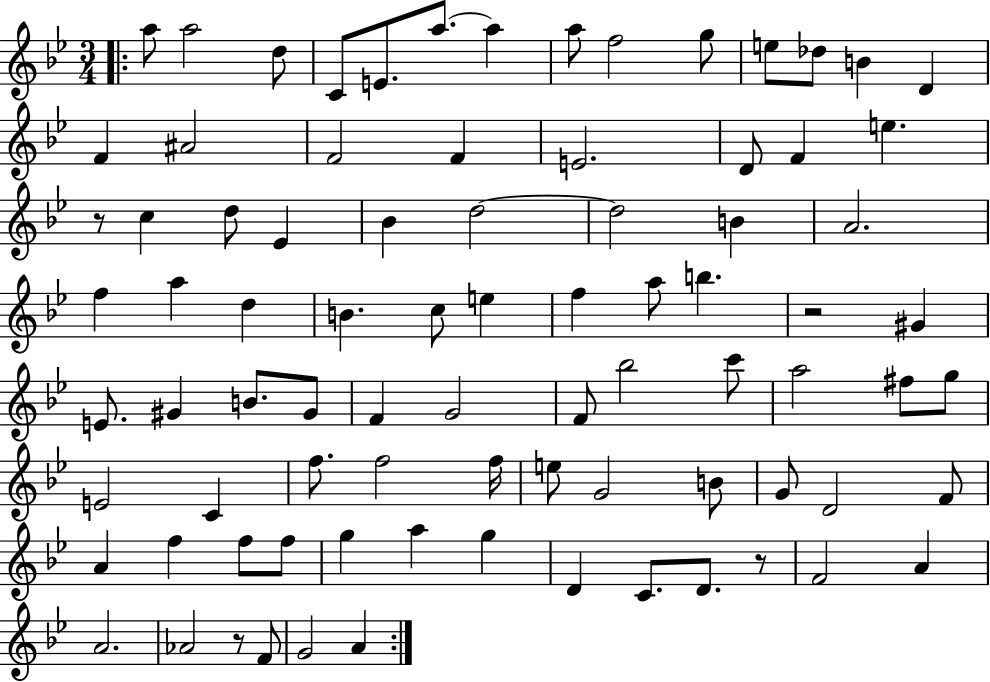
A5/e A5/h D5/e C4/e E4/e. A5/e. A5/q A5/e F5/h G5/e E5/e Db5/e B4/q D4/q F4/q A#4/h F4/h F4/q E4/h. D4/e F4/q E5/q. R/e C5/q D5/e Eb4/q Bb4/q D5/h D5/h B4/q A4/h. F5/q A5/q D5/q B4/q. C5/e E5/q F5/q A5/e B5/q. R/h G#4/q E4/e. G#4/q B4/e. G#4/e F4/q G4/h F4/e Bb5/h C6/e A5/h F#5/e G5/e E4/h C4/q F5/e. F5/h F5/s E5/e G4/h B4/e G4/e D4/h F4/e A4/q F5/q F5/e F5/e G5/q A5/q G5/q D4/q C4/e. D4/e. R/e F4/h A4/q A4/h. Ab4/h R/e F4/e G4/h A4/q